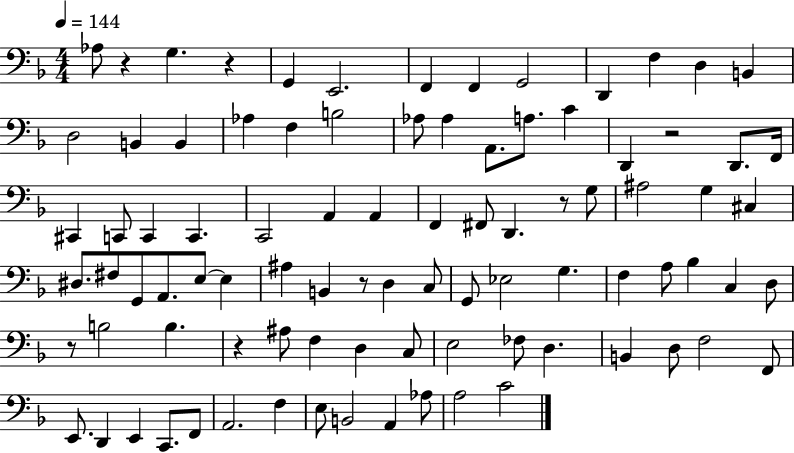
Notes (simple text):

Ab3/e R/q G3/q. R/q G2/q E2/h. F2/q F2/q G2/h D2/q F3/q D3/q B2/q D3/h B2/q B2/q Ab3/q F3/q B3/h Ab3/e Ab3/q A2/e. A3/e. C4/q D2/q R/h D2/e. F2/s C#2/q C2/e C2/q C2/q. C2/h A2/q A2/q F2/q F#2/e D2/q. R/e G3/e A#3/h G3/q C#3/q D#3/e. F#3/e G2/e A2/e. E3/e E3/q A#3/q B2/q R/e D3/q C3/e G2/e Eb3/h G3/q. F3/q A3/e Bb3/q C3/q D3/e R/e B3/h B3/q. R/q A#3/e F3/q D3/q C3/e E3/h Fb3/e D3/q. B2/q D3/e F3/h F2/e E2/e. D2/q E2/q C2/e. F2/e A2/h. F3/q E3/e B2/h A2/q Ab3/e A3/h C4/h